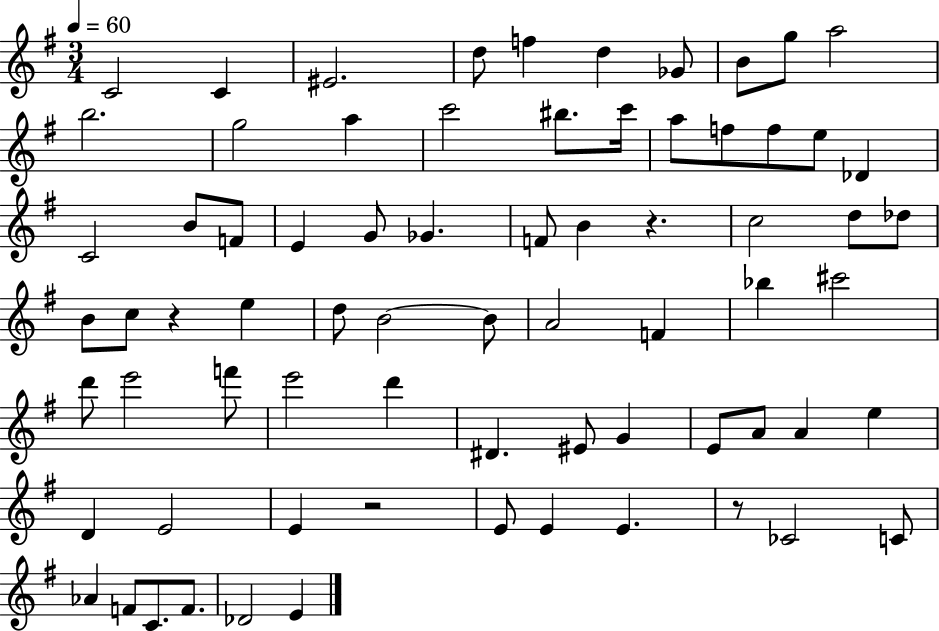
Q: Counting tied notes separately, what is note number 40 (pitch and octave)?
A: F4